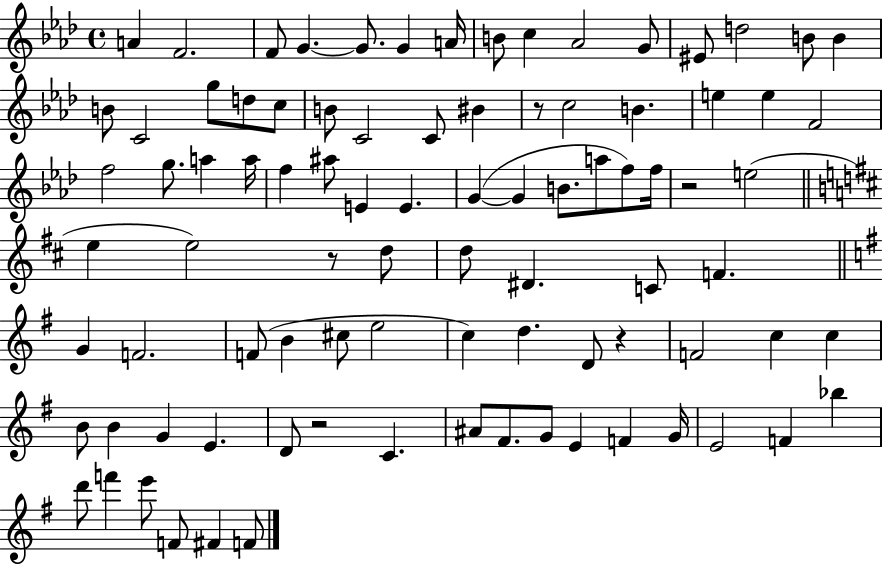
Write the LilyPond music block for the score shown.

{
  \clef treble
  \time 4/4
  \defaultTimeSignature
  \key aes \major
  a'4 f'2. | f'8 g'4.~ g'8. g'4 a'16 | b'8 c''4 aes'2 g'8 | eis'8 d''2 b'8 b'4 | \break b'8 c'2 g''8 d''8 c''8 | b'8 c'2 c'8 bis'4 | r8 c''2 b'4. | e''4 e''4 f'2 | \break f''2 g''8. a''4 a''16 | f''4 ais''8 e'4 e'4. | g'4~( g'4 b'8. a''8 f''8) f''16 | r2 e''2( | \break \bar "||" \break \key d \major e''4 e''2) r8 d''8 | d''8 dis'4. c'8 f'4. | \bar "||" \break \key g \major g'4 f'2. | f'8( b'4 cis''8 e''2 | c''4) d''4. d'8 r4 | f'2 c''4 c''4 | \break b'8 b'4 g'4 e'4. | d'8 r2 c'4. | ais'8 fis'8. g'8 e'4 f'4 g'16 | e'2 f'4 bes''4 | \break d'''8 f'''4 e'''8 f'8 fis'4 f'8 | \bar "|."
}